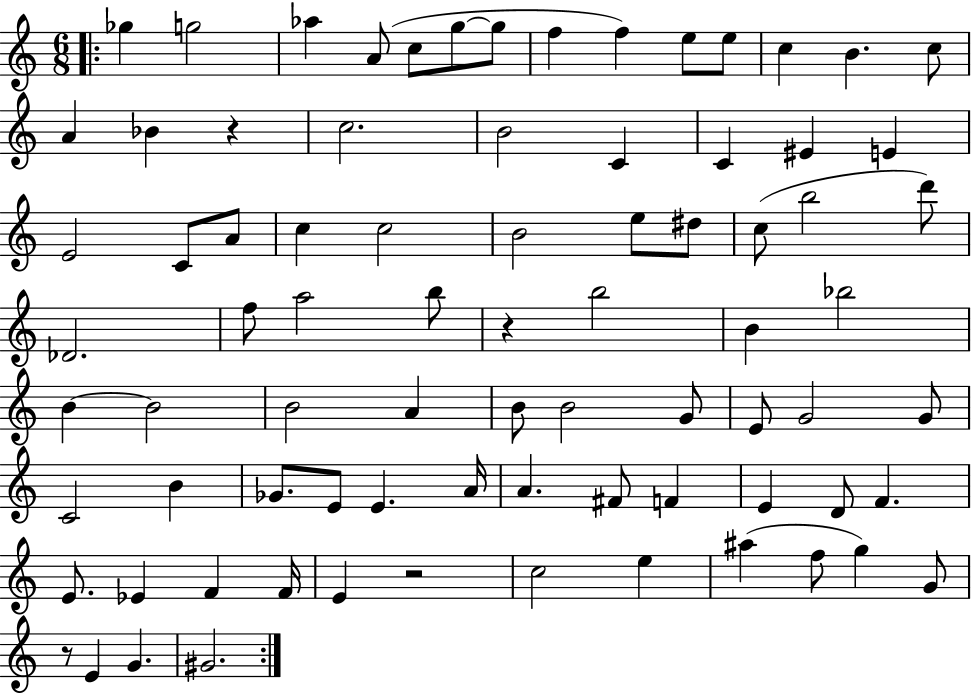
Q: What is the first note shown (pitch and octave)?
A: Gb5